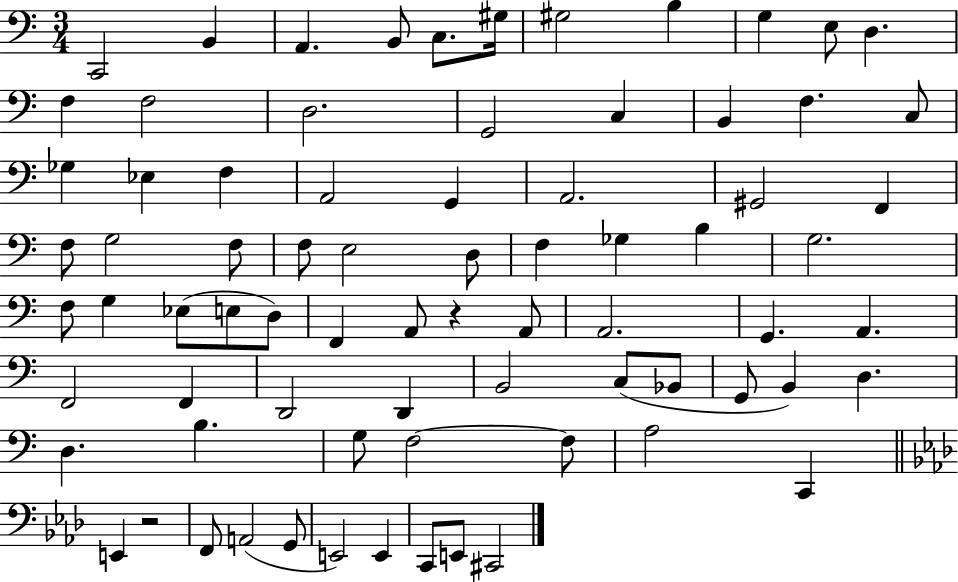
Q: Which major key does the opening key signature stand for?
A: C major